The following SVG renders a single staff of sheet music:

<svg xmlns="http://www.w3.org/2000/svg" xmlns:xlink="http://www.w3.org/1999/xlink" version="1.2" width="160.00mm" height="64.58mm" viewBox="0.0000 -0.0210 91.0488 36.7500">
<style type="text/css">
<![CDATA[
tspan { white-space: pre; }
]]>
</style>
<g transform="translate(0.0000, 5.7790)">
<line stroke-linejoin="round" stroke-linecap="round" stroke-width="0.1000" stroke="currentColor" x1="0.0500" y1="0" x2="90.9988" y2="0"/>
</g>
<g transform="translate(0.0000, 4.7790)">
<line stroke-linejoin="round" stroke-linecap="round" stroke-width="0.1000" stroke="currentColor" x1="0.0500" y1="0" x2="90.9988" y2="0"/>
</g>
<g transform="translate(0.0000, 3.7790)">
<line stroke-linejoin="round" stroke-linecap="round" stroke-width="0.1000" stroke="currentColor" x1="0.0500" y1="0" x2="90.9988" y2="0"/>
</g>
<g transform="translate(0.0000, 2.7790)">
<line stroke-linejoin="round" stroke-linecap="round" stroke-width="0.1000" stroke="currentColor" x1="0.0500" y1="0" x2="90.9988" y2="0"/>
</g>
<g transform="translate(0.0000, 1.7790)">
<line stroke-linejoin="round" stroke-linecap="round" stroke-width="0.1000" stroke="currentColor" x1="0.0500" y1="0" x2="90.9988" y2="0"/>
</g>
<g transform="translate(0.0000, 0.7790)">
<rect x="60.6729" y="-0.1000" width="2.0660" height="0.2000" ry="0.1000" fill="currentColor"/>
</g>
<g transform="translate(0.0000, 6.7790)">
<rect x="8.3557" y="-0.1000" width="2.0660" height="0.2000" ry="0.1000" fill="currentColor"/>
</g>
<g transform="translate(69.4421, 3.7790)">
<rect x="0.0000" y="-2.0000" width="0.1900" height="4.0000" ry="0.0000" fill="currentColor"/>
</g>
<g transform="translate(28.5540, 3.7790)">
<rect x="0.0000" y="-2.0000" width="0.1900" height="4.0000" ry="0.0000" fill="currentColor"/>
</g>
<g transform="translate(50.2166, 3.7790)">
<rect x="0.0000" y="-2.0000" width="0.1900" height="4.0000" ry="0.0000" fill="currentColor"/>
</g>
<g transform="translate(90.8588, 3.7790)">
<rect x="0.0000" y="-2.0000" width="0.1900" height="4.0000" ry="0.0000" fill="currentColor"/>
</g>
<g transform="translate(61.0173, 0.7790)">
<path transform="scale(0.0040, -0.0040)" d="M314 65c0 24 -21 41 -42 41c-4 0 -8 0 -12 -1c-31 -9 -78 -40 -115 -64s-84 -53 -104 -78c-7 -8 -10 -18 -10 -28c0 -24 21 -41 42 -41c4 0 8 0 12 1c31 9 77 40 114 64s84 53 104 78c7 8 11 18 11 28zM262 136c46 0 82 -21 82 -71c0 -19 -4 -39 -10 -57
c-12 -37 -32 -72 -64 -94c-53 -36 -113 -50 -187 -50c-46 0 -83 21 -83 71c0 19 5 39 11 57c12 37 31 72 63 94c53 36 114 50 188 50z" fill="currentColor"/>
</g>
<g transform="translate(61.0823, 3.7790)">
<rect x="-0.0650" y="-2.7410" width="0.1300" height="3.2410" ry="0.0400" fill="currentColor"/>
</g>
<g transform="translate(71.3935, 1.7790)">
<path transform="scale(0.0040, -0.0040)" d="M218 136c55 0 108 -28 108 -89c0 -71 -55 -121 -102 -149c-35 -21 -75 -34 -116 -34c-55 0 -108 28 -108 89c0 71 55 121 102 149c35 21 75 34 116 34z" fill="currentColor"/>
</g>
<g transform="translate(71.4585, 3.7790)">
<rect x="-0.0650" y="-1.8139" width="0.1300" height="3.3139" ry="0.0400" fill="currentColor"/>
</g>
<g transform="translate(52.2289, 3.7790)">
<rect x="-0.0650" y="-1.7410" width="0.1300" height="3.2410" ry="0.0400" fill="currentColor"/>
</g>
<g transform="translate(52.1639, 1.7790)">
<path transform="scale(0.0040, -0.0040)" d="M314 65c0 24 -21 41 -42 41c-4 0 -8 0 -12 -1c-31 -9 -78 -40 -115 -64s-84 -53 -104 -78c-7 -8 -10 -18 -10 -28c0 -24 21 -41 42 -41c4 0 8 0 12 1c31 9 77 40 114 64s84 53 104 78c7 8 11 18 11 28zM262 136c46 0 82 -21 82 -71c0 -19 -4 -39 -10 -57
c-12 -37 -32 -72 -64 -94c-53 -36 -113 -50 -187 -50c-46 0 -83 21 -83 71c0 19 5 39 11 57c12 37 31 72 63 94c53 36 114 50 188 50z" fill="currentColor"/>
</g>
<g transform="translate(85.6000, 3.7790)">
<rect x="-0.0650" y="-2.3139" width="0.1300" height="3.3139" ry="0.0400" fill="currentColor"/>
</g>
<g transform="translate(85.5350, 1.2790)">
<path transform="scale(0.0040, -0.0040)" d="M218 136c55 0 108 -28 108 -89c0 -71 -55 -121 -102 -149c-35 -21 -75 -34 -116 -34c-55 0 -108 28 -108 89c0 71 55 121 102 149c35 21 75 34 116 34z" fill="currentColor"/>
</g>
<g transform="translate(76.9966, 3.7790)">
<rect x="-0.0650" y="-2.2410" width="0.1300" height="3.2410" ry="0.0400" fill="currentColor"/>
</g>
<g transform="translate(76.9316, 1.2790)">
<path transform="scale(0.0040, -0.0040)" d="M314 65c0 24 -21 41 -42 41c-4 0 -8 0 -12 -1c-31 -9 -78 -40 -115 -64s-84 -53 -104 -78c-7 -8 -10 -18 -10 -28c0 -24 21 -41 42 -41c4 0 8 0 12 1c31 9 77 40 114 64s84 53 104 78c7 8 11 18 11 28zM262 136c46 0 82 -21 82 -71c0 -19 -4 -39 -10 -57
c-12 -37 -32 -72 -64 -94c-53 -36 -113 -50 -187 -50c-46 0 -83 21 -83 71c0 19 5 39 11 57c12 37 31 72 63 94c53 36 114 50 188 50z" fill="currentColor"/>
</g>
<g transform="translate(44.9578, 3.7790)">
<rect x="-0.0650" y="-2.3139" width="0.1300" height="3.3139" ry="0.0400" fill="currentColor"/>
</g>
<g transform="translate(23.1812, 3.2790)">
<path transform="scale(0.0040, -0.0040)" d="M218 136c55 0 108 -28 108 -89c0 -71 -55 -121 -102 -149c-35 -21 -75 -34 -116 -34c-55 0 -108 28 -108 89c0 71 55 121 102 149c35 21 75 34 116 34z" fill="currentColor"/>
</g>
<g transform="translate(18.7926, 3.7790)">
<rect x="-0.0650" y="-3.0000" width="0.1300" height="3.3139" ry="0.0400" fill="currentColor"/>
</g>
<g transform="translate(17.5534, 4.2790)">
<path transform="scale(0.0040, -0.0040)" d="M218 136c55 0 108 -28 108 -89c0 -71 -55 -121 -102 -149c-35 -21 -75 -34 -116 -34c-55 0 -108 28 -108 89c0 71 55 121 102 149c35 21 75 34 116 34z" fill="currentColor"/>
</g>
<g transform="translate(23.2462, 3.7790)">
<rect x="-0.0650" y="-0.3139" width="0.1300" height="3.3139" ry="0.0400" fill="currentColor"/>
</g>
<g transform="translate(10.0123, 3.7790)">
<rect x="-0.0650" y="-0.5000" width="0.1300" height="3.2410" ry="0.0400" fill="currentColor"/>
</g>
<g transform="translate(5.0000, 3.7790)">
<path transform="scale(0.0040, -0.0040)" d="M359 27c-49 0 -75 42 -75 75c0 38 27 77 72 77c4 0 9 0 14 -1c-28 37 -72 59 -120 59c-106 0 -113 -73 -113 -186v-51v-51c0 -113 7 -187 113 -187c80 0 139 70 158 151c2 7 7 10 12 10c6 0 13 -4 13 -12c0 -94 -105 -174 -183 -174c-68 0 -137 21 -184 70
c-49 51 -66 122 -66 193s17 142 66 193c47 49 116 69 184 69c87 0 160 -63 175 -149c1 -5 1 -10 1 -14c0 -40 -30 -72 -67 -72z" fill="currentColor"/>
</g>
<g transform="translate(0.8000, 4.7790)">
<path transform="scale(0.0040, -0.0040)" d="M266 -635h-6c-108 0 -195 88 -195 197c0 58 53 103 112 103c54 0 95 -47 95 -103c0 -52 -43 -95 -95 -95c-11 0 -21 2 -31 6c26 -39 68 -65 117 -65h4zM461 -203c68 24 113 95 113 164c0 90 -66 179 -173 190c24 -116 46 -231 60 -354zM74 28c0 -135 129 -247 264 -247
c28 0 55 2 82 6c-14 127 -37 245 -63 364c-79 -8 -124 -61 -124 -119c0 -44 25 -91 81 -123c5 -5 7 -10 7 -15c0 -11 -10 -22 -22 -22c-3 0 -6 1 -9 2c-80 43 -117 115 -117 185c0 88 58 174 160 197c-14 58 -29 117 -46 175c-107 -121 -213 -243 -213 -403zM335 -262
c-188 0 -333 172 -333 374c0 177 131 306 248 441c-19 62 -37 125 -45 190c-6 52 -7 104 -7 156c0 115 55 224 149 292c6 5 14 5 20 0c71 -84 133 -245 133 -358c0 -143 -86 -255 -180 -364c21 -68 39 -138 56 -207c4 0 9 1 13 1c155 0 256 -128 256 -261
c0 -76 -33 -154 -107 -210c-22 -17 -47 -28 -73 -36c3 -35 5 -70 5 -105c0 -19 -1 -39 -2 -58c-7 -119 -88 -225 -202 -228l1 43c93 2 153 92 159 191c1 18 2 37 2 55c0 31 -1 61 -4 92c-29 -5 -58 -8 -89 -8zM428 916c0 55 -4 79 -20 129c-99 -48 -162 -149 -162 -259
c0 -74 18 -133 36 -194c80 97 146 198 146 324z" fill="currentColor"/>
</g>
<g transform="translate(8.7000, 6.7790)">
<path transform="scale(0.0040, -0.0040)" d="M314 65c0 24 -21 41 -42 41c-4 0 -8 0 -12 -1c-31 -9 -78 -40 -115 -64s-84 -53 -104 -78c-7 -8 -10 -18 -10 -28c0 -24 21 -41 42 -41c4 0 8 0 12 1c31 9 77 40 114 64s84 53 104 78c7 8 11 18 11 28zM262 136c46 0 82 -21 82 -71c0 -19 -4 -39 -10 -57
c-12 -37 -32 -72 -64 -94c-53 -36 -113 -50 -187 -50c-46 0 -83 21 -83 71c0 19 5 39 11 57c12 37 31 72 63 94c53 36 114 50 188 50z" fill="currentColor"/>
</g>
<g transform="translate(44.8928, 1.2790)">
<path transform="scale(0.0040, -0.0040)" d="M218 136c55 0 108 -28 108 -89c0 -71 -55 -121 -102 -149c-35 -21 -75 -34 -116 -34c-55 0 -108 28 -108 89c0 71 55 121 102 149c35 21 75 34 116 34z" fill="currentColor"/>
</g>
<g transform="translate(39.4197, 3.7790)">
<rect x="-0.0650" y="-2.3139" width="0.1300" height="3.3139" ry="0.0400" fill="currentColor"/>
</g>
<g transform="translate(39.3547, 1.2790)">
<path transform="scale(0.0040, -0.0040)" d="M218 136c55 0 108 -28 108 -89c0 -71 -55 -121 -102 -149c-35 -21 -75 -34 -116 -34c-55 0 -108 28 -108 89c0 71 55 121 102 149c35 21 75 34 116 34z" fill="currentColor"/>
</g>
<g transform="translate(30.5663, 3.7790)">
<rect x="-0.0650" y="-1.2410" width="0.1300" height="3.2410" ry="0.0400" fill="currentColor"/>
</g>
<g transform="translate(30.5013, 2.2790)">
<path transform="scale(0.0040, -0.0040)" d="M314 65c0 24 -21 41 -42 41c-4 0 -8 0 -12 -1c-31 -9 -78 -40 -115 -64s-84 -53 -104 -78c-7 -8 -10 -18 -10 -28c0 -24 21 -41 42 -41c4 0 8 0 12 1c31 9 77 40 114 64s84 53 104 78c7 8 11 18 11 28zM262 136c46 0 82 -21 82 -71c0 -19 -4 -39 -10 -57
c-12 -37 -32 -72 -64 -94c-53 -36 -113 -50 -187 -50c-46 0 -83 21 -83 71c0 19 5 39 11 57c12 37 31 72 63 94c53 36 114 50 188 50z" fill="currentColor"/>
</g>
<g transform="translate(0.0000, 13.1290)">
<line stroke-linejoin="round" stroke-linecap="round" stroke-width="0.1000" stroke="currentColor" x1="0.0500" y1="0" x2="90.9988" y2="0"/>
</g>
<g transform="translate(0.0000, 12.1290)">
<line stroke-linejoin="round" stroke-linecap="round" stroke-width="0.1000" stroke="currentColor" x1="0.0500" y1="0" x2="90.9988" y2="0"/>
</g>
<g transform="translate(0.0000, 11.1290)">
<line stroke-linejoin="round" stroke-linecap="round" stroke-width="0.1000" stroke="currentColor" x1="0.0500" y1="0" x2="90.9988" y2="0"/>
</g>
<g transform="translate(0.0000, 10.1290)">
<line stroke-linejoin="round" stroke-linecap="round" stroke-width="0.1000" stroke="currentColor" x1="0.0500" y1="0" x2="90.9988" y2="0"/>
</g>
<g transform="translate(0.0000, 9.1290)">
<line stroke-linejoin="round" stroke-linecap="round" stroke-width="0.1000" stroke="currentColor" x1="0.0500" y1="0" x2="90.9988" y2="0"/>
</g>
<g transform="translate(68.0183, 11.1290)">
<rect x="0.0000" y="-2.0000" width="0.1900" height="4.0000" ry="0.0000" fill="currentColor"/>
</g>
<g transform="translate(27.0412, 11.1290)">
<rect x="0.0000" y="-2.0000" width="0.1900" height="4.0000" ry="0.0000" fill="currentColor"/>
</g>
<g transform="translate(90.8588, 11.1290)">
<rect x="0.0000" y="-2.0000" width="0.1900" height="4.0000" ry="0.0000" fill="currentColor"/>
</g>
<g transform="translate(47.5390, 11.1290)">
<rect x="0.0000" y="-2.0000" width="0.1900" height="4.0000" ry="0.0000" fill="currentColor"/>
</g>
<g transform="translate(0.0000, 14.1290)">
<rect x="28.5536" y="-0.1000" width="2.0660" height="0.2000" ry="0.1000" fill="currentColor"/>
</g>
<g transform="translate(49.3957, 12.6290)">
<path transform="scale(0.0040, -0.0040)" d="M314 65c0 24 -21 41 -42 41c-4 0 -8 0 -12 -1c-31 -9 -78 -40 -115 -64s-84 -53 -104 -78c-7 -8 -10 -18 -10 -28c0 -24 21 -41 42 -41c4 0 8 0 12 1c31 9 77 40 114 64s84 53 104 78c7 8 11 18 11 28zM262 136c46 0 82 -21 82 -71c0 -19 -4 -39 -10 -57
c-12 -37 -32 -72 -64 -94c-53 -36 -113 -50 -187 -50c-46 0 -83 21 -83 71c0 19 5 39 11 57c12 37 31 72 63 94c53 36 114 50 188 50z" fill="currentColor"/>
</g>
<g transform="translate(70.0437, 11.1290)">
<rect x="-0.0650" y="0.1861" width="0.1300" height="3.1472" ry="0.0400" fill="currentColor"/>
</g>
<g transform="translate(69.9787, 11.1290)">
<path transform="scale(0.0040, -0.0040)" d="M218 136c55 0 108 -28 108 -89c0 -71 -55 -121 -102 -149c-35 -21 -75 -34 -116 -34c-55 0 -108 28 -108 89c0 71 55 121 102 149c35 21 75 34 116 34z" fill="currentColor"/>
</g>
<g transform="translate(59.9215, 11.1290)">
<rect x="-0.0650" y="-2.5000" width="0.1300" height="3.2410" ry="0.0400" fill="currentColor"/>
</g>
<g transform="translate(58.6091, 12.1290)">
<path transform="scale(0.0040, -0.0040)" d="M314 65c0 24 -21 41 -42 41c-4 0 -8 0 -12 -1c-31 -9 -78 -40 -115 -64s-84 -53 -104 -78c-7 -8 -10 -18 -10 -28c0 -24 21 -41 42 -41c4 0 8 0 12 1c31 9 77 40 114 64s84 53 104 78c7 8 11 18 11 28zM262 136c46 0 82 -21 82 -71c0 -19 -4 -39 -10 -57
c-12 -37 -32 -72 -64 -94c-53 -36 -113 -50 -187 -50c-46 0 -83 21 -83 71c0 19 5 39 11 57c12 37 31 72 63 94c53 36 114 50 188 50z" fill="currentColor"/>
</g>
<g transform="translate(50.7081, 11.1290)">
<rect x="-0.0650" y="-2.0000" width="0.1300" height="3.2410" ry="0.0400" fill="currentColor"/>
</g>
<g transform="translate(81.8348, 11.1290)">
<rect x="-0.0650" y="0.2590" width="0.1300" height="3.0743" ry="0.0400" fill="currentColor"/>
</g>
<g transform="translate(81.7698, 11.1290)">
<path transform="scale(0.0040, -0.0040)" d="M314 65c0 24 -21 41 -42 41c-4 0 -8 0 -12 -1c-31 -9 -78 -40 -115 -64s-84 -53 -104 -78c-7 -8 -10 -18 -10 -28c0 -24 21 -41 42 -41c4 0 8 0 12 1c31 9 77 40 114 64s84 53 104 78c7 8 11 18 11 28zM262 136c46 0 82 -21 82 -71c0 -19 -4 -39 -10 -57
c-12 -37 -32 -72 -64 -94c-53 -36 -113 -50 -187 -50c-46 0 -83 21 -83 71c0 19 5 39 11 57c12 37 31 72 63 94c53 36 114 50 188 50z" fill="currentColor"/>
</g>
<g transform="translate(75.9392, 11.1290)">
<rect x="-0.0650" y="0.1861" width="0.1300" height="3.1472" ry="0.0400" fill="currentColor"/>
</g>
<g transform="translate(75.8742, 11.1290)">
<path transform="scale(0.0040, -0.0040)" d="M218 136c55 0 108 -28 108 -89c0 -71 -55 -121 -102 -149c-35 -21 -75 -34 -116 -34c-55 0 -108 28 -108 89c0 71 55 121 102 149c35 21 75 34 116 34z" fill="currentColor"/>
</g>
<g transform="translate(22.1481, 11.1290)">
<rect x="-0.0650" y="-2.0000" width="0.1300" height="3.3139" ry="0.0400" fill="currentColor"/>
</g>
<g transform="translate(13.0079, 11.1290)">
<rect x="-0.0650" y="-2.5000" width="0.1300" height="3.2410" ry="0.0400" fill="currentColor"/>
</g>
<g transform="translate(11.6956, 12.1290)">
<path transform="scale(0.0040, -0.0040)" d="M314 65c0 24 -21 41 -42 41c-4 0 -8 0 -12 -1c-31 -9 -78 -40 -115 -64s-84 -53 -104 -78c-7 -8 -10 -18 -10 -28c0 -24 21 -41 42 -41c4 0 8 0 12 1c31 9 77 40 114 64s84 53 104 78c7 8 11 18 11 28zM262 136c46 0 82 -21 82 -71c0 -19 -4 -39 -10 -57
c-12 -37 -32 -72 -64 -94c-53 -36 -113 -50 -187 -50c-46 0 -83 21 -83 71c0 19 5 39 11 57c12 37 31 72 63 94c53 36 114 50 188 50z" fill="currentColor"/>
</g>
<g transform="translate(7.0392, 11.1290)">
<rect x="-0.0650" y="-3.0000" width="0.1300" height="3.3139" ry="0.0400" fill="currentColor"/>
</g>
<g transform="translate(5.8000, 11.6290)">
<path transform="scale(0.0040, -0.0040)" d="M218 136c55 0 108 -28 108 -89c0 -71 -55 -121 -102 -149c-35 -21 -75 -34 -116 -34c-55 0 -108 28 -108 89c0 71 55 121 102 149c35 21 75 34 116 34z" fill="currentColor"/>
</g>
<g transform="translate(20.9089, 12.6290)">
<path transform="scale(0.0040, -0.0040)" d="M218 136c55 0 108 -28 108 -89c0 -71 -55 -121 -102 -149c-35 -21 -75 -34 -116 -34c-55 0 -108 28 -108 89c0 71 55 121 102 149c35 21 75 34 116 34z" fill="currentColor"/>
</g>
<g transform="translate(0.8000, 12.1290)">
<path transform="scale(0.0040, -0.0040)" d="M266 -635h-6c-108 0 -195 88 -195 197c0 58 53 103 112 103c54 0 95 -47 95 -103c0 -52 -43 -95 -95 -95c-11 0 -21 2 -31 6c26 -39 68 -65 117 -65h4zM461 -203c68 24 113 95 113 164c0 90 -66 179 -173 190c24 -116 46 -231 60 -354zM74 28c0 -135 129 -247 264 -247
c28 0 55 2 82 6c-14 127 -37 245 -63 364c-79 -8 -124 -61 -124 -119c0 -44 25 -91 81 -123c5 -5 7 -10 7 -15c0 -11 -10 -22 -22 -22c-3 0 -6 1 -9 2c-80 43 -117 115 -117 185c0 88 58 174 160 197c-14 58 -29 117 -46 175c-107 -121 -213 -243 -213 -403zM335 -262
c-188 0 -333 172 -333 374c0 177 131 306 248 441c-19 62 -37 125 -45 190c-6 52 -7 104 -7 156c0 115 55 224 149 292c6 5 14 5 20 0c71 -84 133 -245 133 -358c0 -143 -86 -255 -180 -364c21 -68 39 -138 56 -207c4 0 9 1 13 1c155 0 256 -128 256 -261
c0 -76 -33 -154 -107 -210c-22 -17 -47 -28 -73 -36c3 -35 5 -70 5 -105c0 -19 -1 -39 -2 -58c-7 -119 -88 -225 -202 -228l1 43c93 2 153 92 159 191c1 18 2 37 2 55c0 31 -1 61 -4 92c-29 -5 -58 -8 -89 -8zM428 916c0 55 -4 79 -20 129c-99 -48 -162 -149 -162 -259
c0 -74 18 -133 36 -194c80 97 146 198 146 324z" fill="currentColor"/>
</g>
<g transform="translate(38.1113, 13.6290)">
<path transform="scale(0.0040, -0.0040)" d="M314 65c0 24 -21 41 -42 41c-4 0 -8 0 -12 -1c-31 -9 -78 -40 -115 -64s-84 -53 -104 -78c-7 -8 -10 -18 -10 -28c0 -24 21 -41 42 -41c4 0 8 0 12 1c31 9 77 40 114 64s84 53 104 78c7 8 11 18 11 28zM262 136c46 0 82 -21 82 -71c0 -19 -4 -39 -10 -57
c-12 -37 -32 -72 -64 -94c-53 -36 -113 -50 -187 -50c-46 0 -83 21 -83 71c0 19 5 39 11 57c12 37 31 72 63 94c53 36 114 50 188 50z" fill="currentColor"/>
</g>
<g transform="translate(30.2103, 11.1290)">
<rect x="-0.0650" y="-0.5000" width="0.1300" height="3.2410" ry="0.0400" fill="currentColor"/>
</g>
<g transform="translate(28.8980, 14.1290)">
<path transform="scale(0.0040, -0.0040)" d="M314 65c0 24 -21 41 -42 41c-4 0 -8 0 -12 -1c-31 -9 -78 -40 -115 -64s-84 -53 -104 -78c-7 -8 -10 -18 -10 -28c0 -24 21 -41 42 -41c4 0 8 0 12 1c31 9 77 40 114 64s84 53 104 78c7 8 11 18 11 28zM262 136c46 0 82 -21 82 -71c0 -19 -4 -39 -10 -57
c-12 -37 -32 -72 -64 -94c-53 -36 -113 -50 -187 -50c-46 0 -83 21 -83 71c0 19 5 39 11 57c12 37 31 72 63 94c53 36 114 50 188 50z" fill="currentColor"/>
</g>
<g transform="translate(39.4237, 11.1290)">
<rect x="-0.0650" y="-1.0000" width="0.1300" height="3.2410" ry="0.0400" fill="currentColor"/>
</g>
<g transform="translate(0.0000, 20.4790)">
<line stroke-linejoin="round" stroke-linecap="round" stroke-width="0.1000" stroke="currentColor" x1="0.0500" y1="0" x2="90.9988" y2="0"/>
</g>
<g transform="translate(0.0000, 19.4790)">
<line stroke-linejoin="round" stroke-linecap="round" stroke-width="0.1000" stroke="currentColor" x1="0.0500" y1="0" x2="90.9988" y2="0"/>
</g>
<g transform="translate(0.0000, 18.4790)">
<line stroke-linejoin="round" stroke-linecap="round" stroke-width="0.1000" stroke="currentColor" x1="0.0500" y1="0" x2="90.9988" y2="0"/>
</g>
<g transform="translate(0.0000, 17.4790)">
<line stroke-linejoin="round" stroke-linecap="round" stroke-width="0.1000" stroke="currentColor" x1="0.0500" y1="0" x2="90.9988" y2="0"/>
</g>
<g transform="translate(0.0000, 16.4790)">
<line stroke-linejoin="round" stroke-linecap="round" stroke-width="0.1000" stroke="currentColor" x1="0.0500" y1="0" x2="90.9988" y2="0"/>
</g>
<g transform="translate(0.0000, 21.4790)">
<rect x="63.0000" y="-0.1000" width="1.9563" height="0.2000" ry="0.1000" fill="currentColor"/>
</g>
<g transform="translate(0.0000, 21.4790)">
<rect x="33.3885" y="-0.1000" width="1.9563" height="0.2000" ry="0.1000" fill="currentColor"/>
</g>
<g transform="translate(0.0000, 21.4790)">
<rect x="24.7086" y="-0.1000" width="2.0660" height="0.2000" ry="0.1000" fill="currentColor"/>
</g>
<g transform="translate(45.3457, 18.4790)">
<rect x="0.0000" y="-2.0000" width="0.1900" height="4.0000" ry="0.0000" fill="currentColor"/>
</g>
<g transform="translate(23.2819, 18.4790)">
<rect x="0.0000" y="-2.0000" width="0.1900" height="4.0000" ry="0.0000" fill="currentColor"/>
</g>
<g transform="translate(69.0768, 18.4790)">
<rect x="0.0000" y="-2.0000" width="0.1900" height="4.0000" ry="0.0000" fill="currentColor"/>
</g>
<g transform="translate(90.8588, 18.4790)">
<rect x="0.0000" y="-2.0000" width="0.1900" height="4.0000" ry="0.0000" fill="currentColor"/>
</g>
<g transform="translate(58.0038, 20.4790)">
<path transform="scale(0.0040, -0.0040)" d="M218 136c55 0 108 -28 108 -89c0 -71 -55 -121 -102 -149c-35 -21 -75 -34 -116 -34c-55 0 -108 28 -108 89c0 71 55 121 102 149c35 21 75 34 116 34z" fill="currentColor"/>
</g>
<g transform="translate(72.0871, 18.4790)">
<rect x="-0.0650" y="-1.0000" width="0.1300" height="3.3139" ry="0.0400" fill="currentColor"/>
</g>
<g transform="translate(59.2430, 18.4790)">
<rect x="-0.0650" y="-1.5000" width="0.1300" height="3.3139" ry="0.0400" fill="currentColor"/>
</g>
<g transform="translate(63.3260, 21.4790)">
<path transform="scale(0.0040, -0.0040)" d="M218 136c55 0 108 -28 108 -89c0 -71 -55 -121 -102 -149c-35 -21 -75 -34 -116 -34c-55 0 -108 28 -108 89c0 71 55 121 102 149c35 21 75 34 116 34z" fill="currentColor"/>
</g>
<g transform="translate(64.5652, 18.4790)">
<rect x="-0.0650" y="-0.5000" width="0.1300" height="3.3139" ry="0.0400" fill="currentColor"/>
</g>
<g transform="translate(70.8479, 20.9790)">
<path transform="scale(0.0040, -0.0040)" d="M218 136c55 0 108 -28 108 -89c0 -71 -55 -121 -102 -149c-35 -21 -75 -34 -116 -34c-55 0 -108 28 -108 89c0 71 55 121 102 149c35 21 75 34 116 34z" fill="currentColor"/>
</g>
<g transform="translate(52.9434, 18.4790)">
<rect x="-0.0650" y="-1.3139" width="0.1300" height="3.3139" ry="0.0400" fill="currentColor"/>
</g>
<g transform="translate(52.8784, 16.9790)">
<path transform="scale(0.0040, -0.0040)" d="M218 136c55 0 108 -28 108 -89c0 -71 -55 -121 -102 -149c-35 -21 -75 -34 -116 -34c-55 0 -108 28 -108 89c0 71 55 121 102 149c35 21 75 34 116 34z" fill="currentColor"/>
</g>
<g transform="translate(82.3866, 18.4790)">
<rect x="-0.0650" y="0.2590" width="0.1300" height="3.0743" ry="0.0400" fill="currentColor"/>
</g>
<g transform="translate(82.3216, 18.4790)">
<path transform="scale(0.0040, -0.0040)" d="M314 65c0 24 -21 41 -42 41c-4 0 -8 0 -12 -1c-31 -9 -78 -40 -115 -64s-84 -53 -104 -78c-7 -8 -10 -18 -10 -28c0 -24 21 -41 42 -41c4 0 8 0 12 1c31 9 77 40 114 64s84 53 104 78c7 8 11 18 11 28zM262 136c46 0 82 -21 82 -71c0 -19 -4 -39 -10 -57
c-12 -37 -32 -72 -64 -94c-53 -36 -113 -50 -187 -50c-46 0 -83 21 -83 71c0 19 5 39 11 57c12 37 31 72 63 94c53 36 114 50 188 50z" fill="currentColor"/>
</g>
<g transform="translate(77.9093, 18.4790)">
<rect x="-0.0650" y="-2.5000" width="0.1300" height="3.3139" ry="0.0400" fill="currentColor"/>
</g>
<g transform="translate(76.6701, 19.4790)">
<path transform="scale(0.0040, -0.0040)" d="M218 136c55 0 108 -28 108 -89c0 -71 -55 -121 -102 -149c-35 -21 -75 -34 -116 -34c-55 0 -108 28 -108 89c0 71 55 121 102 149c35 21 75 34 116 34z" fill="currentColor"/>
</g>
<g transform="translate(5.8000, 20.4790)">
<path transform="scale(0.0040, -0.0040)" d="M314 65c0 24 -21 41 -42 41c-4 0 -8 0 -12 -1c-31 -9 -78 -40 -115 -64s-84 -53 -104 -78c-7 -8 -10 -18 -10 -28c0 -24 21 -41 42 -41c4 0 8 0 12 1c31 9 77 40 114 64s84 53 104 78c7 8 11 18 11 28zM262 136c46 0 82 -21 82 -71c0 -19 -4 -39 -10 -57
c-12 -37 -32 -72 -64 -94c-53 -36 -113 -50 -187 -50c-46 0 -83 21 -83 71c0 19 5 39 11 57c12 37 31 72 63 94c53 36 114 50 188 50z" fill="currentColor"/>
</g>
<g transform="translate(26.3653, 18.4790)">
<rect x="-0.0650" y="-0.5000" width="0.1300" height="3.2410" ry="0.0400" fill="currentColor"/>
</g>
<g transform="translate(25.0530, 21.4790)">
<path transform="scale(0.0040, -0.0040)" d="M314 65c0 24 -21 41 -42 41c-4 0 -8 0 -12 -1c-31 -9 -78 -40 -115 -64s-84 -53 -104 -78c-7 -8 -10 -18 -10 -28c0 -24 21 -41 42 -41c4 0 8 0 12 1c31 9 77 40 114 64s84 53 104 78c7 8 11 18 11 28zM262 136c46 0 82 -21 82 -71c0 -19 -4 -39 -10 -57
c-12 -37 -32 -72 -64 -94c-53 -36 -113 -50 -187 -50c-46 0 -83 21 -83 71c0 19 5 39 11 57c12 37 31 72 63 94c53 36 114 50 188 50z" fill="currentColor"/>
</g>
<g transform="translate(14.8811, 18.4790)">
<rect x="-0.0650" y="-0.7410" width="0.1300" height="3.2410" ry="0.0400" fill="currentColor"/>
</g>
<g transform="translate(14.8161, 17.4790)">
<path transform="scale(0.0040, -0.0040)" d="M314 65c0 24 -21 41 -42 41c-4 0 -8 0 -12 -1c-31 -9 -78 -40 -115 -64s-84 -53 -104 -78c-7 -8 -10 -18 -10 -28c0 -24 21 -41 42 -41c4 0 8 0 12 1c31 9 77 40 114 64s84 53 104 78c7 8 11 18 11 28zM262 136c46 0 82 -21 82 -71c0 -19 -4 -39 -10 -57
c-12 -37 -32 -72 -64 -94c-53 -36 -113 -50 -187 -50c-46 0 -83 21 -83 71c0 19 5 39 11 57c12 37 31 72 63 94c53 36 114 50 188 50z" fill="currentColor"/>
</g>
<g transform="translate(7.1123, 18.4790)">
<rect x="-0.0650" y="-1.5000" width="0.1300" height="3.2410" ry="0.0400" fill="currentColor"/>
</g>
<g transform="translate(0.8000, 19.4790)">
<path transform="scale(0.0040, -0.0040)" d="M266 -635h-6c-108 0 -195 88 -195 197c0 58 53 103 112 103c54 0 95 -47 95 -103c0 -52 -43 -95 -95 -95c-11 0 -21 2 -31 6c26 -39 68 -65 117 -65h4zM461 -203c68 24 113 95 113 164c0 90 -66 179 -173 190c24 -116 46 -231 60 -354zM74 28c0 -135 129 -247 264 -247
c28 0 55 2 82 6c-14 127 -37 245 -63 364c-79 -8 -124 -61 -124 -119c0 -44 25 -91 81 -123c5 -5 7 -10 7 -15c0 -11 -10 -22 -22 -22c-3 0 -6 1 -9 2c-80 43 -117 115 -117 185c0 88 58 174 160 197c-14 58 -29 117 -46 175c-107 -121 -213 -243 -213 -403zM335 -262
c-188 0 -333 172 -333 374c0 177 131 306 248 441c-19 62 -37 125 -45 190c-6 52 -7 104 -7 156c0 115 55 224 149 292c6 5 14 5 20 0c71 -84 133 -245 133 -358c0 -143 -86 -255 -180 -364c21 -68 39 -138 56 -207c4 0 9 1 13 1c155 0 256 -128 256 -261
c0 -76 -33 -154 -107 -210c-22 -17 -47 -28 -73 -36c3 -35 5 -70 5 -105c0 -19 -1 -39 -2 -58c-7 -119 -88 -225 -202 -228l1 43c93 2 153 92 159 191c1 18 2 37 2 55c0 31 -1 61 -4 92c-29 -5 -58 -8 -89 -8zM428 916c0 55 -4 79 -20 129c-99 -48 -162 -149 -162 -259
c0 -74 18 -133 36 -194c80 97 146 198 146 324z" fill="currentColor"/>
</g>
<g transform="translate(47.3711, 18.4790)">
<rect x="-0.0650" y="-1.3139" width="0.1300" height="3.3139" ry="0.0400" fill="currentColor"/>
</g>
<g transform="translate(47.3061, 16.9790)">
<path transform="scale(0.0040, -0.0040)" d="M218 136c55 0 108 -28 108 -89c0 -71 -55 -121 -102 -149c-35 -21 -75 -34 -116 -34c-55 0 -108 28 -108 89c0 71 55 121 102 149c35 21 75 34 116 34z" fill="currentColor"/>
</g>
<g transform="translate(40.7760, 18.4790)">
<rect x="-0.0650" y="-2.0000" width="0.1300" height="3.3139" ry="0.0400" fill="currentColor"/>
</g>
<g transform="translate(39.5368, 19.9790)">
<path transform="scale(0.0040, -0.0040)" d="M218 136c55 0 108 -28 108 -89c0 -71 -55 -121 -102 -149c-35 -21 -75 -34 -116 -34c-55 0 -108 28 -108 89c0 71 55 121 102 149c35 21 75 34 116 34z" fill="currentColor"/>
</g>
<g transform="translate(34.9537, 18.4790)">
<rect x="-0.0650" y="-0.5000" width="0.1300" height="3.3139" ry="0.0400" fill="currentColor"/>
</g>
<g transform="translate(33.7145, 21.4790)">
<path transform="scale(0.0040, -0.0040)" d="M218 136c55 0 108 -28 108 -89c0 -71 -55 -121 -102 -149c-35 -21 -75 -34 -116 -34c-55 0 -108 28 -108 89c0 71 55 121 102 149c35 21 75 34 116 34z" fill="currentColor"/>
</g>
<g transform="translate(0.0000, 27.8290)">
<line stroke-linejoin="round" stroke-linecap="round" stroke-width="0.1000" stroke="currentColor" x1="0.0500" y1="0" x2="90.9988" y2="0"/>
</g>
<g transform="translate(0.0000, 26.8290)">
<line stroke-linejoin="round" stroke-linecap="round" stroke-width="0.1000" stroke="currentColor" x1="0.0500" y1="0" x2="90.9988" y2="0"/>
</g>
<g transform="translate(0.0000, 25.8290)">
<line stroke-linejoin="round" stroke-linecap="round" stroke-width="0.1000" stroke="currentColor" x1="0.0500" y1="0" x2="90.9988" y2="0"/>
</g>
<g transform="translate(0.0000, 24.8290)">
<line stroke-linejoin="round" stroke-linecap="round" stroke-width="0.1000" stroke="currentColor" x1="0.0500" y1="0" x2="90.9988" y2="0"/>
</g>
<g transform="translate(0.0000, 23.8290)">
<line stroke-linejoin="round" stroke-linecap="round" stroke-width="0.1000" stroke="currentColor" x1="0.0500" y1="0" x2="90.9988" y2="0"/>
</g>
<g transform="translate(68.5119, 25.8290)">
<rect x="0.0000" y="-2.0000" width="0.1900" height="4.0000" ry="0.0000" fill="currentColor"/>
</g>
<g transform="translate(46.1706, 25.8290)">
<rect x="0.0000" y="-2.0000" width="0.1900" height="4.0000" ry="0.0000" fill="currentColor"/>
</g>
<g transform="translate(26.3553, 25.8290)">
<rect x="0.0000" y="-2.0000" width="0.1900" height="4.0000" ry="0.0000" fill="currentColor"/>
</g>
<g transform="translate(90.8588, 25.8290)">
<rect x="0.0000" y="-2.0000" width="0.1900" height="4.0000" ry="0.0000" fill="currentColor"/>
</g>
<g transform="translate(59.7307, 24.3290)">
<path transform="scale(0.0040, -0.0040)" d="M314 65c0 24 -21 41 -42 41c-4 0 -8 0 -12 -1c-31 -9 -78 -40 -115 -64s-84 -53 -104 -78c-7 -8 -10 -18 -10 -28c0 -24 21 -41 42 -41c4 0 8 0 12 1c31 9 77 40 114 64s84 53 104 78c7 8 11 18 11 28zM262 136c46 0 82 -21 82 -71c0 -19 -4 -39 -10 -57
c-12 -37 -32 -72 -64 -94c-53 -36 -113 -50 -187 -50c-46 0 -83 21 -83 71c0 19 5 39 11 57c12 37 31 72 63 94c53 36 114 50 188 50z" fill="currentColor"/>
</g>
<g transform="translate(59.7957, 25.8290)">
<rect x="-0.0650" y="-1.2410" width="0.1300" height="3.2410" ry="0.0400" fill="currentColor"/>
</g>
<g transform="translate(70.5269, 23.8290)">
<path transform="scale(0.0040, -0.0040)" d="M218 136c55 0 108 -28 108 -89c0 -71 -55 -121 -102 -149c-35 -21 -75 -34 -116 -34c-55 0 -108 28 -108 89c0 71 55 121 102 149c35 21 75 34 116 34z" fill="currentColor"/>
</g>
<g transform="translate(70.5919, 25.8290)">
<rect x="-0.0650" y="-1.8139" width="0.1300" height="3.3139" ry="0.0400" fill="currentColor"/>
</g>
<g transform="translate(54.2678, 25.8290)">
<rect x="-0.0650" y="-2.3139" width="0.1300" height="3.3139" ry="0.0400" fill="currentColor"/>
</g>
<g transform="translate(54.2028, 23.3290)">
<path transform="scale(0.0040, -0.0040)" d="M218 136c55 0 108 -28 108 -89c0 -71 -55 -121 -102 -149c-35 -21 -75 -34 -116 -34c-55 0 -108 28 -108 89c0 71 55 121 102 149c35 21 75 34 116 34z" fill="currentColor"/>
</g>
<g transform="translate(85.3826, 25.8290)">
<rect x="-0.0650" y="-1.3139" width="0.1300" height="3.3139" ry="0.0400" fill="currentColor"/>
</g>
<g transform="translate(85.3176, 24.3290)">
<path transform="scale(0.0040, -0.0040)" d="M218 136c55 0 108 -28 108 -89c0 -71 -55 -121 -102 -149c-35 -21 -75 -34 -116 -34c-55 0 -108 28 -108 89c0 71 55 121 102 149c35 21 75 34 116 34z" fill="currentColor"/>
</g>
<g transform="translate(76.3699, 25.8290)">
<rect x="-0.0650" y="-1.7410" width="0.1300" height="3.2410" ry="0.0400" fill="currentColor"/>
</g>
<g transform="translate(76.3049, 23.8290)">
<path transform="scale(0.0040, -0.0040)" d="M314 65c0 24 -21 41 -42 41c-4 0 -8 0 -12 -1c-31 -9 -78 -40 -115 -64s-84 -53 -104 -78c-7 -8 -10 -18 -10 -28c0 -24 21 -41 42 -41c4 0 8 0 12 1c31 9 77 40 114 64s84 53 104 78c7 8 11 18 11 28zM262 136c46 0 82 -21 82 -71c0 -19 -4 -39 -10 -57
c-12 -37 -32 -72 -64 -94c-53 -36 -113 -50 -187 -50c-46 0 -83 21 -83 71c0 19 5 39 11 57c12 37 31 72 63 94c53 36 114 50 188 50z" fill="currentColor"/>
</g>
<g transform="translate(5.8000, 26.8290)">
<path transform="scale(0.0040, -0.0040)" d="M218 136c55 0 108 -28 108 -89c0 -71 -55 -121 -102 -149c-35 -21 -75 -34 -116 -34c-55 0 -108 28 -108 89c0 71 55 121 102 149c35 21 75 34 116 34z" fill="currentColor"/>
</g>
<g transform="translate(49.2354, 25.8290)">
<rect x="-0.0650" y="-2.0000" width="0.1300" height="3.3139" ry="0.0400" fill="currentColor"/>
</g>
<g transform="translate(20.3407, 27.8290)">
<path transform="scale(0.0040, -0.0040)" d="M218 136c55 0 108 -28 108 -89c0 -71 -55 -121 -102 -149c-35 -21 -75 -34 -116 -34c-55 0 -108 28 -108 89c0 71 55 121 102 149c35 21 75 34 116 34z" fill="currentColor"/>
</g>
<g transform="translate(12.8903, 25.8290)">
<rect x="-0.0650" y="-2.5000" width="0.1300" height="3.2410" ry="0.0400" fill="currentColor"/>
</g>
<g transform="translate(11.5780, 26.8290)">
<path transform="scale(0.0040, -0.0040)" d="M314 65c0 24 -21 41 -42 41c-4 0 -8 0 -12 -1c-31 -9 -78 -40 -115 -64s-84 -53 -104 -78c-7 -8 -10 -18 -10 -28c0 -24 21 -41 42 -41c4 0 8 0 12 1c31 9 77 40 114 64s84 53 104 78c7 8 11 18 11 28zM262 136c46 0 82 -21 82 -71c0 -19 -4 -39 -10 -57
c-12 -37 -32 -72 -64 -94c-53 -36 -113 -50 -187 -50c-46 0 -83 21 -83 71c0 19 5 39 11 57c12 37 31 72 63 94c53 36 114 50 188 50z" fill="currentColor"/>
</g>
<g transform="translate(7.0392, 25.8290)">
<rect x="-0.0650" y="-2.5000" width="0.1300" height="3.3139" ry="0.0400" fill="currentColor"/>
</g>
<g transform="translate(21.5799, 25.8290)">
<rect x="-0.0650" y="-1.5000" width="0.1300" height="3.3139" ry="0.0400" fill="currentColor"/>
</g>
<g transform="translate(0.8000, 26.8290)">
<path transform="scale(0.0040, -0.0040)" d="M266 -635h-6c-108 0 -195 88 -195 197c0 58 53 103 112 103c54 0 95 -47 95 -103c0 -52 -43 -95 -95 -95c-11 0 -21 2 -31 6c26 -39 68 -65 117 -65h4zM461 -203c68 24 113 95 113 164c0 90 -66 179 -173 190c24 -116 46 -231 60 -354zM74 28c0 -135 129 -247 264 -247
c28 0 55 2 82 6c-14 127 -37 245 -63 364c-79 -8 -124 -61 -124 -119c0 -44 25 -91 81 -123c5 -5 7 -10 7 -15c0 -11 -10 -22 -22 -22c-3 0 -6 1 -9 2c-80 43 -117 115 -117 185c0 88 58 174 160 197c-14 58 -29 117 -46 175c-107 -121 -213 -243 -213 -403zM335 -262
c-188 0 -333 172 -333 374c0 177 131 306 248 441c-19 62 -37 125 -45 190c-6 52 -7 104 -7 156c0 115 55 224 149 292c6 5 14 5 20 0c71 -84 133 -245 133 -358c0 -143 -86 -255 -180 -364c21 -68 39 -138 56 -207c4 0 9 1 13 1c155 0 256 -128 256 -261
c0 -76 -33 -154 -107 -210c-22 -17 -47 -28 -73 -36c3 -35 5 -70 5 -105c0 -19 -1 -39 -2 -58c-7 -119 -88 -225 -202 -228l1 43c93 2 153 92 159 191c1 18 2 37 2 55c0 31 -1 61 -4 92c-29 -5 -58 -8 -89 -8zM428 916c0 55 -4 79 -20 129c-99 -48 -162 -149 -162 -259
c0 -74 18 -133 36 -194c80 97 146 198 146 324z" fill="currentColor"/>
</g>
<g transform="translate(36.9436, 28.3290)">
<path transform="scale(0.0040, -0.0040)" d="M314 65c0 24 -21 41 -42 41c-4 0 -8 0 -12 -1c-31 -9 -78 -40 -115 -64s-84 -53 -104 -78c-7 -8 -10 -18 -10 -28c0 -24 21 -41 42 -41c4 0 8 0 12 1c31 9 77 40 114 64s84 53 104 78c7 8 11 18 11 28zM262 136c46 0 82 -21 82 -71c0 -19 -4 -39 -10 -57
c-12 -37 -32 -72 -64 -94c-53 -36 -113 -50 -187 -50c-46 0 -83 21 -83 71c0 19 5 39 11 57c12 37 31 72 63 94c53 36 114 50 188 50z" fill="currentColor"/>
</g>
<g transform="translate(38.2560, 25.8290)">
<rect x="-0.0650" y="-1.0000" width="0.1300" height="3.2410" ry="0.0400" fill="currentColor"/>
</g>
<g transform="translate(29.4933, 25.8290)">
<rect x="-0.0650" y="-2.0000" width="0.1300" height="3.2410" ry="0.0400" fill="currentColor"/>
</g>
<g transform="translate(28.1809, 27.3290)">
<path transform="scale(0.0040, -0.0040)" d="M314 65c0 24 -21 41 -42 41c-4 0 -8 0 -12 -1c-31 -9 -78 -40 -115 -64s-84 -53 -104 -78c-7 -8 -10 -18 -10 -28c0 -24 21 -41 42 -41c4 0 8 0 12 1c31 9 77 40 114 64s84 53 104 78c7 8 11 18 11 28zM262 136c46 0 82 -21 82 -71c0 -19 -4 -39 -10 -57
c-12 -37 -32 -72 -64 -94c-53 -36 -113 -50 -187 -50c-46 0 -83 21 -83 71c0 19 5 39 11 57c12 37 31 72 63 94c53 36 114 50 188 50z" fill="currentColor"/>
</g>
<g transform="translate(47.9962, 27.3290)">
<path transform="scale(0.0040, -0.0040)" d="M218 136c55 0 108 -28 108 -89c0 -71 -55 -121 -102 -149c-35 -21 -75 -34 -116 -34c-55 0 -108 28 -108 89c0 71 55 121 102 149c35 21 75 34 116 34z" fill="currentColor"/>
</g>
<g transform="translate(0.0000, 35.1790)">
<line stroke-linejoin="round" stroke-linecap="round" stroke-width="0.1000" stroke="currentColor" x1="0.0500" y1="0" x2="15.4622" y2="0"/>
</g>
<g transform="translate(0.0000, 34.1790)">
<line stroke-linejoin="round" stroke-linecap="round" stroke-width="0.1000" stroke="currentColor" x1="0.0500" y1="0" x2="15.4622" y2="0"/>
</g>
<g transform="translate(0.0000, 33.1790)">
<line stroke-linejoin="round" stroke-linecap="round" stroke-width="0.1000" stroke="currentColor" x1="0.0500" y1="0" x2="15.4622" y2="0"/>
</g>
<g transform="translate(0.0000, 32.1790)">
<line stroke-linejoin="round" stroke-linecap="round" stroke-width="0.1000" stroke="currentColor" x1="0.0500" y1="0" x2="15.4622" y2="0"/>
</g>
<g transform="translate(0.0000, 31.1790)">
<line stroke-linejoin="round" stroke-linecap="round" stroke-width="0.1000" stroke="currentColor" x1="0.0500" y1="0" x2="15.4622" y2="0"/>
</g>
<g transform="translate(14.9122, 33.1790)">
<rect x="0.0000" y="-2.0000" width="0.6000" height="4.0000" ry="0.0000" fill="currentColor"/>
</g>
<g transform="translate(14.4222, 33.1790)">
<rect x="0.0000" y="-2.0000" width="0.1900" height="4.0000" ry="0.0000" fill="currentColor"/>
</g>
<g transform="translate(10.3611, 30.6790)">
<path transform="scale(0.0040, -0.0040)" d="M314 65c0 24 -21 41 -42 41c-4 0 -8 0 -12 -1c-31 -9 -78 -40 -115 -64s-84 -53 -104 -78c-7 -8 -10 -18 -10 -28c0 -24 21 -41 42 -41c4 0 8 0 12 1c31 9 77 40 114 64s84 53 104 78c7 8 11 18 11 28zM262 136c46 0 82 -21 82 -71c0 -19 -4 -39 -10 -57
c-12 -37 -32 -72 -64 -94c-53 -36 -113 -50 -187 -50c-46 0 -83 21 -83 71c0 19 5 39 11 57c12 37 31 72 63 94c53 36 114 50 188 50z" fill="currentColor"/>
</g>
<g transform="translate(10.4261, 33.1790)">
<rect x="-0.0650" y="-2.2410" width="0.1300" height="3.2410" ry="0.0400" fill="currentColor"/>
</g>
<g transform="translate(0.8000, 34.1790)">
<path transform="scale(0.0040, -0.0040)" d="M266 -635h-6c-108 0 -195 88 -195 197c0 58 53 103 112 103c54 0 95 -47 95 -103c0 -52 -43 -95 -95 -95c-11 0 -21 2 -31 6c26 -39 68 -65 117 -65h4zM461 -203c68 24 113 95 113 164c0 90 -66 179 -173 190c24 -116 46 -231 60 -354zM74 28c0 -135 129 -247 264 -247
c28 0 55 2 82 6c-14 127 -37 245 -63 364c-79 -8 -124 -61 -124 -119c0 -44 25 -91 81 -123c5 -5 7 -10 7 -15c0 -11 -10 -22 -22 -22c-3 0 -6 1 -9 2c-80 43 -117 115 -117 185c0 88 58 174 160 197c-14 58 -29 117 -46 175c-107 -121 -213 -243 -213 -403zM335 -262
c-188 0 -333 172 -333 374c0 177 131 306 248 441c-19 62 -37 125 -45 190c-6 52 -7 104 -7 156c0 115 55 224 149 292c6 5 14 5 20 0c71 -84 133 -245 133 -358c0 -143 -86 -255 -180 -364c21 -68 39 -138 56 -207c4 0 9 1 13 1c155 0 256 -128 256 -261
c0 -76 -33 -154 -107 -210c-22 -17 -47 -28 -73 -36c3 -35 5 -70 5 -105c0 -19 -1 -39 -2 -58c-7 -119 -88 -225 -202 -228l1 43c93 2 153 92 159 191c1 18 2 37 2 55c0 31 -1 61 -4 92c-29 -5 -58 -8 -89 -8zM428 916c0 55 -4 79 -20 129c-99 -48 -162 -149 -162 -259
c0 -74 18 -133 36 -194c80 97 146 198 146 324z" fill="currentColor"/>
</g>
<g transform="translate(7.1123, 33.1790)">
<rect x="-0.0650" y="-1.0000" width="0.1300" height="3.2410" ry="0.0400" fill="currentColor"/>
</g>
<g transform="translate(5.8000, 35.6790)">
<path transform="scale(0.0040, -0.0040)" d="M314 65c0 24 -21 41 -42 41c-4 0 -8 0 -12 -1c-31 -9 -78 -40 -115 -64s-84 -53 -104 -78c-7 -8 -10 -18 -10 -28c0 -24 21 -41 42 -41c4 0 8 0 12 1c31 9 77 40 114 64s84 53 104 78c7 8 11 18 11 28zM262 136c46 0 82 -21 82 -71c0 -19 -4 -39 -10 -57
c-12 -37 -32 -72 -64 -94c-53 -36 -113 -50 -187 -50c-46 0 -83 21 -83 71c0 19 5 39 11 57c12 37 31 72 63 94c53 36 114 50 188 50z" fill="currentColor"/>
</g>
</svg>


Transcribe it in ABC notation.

X:1
T:
M:C
L:1/8
K:C
C4 A2 c2 | e4 g2 g2 | f4 a4 | f2 g4 g2 |
A2 G4 F2 | C4 D4 | F4 G4 | B2 B2 B4 |
E4 d4 | C4 C2 F2 | e2 e2 E2 C2 | D2 G2 B4 |
G2 G4 E2 | F4 D4 | F2 g2 e4 | f2 f4 e2 |
D4 g4 |]